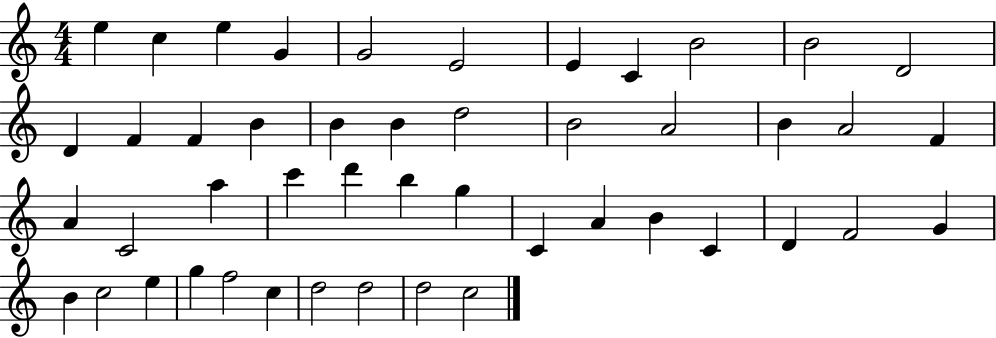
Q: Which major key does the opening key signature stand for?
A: C major